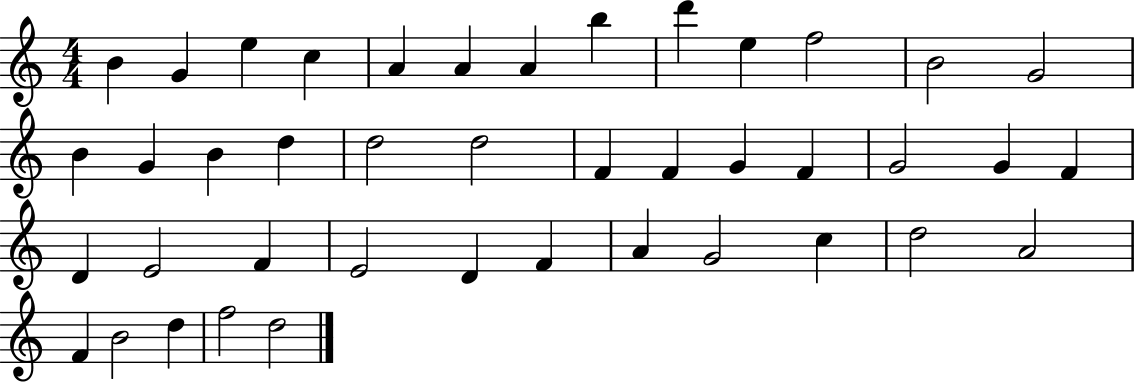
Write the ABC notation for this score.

X:1
T:
M:4/4
L:1/8
K:C
B2 G2 e2 c2 | A2 A2 A2 b2 | d'2 e2 f4 | B4 G4 |
B2 G2 B2 d2 | d4 d4 | F2 F2 G2 F2 | G4 G2 F2 |
D2 E4 F2 | E4 D2 F2 | A2 G4 c2 | d4 A4 |
F2 B4 d2 | f4 d4 |]